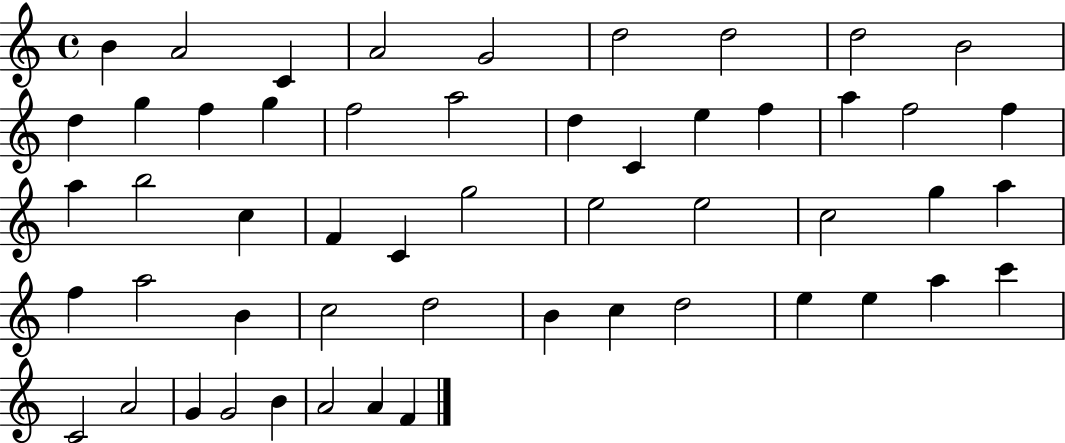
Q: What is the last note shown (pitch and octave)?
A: F4